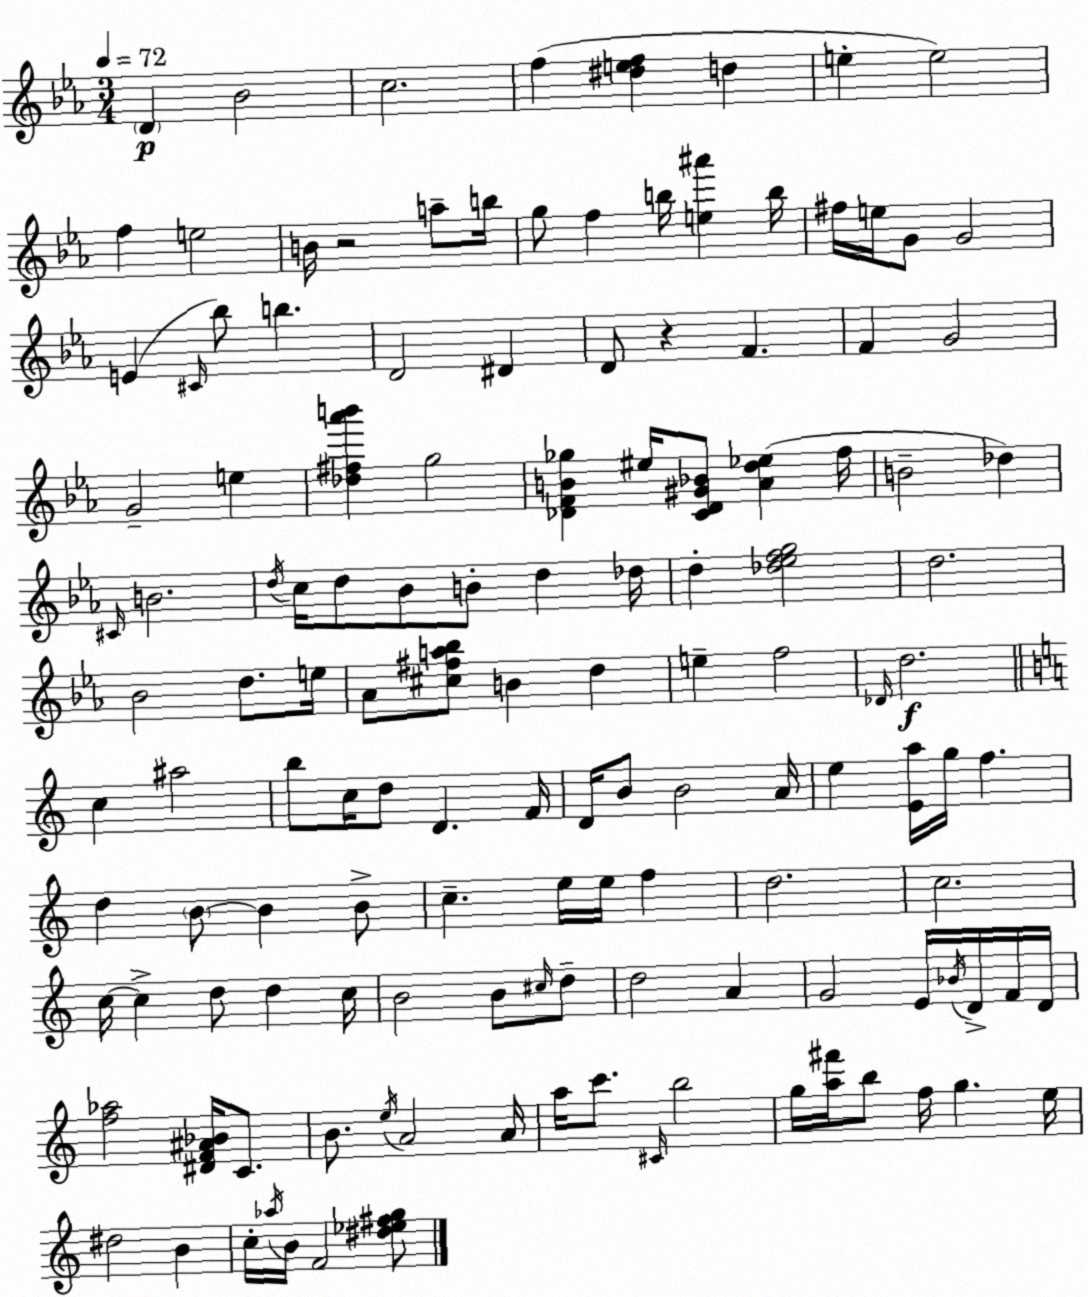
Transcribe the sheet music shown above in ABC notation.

X:1
T:
M:3/4
L:1/8
Q:1/4=72
K:Cm
!p!D2 B4 | c6 | (f2 [^d=ef]2 =d2 | .=e2 =e4) |
f2 =e4 | =B/2 z4 !tenuto!=a =b/2 | g f2 =b/2 [=e^a']2 =b/2 | ^f/2 =e/2 G G4 |
(=E2 {^C/2} b) =b3 | D4 ^D2 | D z2 F3 | F2 G4 |
!tenuto!G4 =e2 | [_d^fa'=b']2 g4 | [_DF=B_g]2 ^e/2 [C_D^G_B] ([A=d_e]2 f/2 | !tenuto!=B4 _d2) |
{^C/2} =B6 | {/d/2} c/2 d B .=B d2 _d/2 | .d2 [_defg]4 | d6 |
B4 d3/2 =e/2 | A [^c^f=ab] =B2 d2 | !tenuto!=e2 f4 | {_D/2} !f!=d6 ||
K:Am
c2 ^a4 | b c/2 d D3 F/2 | D/2 B B4 A/2 | e2 [Ea]/2 g/2 f3 |
d2 B- B2 !accent!B | !tenuto!c3 e/2 e/2 f2 | d6 | c6 |
c/2- !accent!c2 d d2 c/2 | B4 B {^c/2} !tenuto!d | d4 A2 | G4 E/2 {/_B/2} !accent!D/2 F/2 D/2 |
[f_a]4 [^DF^A_B]/2 C3/2 | B3/2 {/e/2} A4 A/2 | a/2 c'3/2 {^C/2} b4 | g/2 [a^f']/2 b =f/2 g3 e/2 |
^d4 B2 | .c/2 {/_a/2} B/2 F4 [^d_e^fg] |]